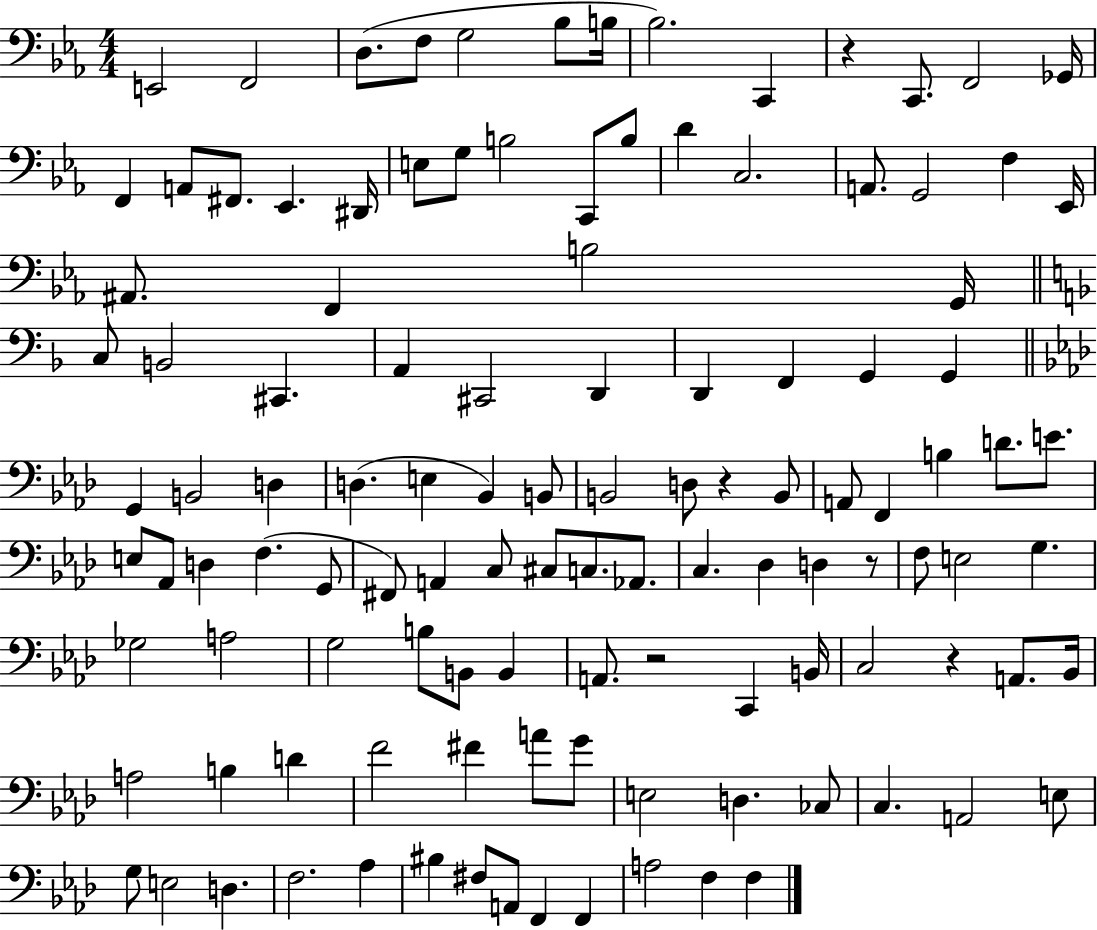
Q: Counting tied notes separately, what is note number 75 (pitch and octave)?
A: Gb3